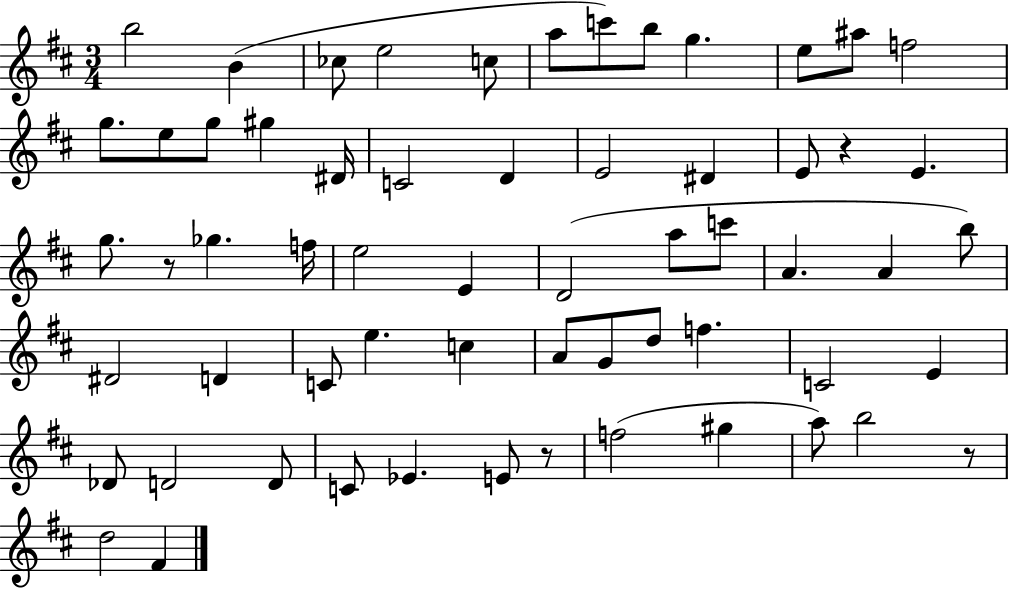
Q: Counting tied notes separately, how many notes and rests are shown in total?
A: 61